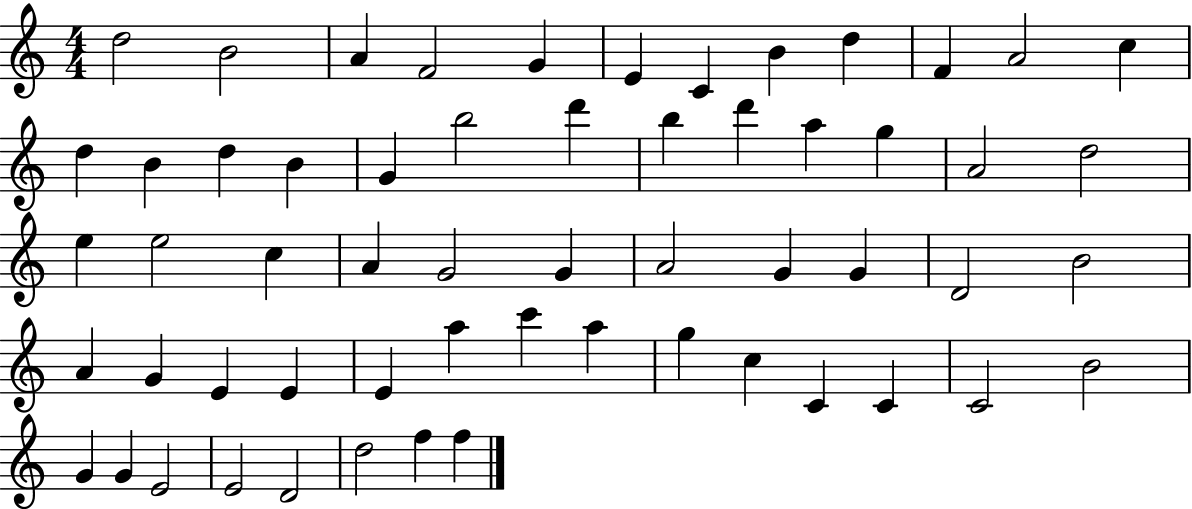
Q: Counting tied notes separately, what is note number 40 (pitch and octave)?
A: E4